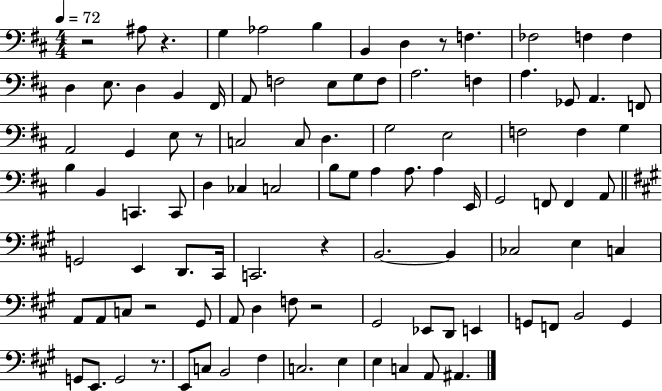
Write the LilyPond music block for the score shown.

{
  \clef bass
  \numericTimeSignature
  \time 4/4
  \key d \major
  \tempo 4 = 72
  r2 ais8 r4. | g4 aes2 b4 | b,4 d4 r8 f4. | fes2 f4 f4 | \break d4 e8. d4 b,4 fis,16 | a,8 f2 e8 g8 f8 | a2. f4 | a4. ges,8 a,4. f,8 | \break a,2 g,4 e8 r8 | c2 c8 d4. | g2 e2 | f2 f4 g4 | \break b4 b,4 c,4. c,8 | d4 ces4 c2 | b8 g8 a4 a8. a4 e,16 | g,2 f,8 f,4 a,8 | \break \bar "||" \break \key a \major g,2 e,4 d,8. cis,16 | c,2. r4 | b,2.~ b,4 | ces2 e4 c4 | \break a,8 a,8 c8 r2 gis,8 | a,8 d4 f8 r2 | gis,2 ees,8 d,8 e,4 | g,8 f,8 b,2 g,4 | \break g,8 e,8. g,2 r8. | e,8 c8 b,2 fis4 | c2. e4 | e4 c4 a,8 ais,4. | \break \bar "|."
}